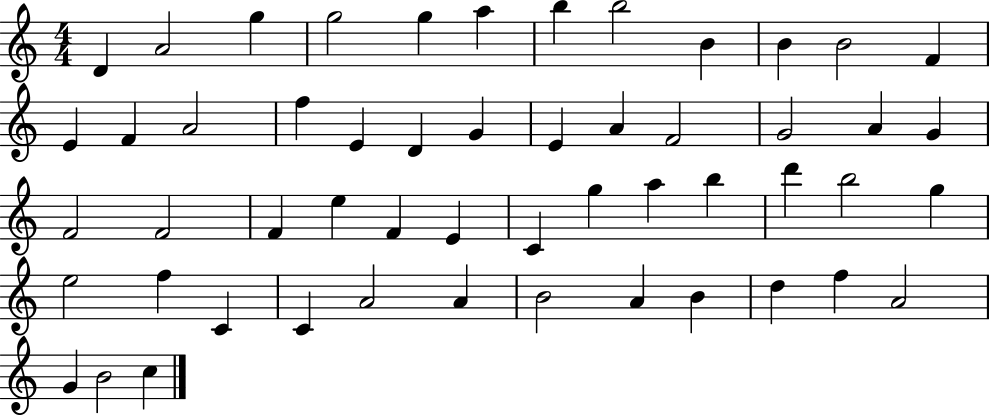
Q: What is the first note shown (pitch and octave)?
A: D4